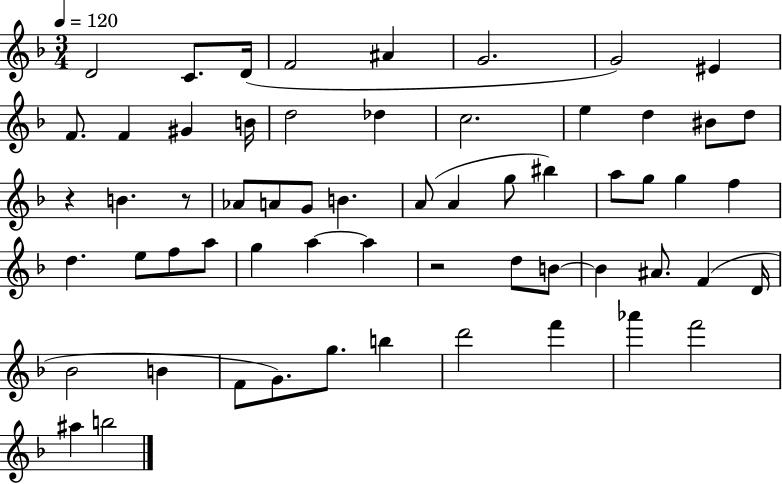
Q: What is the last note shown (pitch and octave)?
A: B5